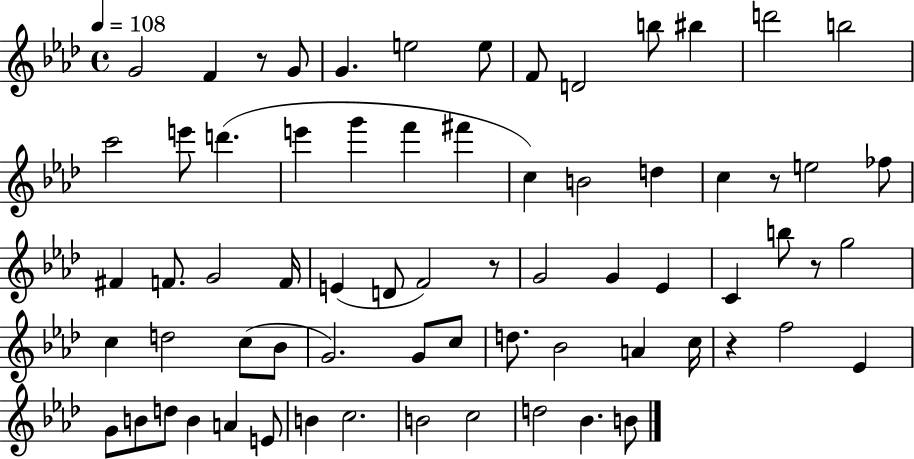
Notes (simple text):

G4/h F4/q R/e G4/e G4/q. E5/h E5/e F4/e D4/h B5/e B#5/q D6/h B5/h C6/h E6/e D6/q. E6/q G6/q F6/q F#6/q C5/q B4/h D5/q C5/q R/e E5/h Fb5/e F#4/q F4/e. G4/h F4/s E4/q D4/e F4/h R/e G4/h G4/q Eb4/q C4/q B5/e R/e G5/h C5/q D5/h C5/e Bb4/e G4/h. G4/e C5/e D5/e. Bb4/h A4/q C5/s R/q F5/h Eb4/q G4/e B4/e D5/e B4/q A4/q E4/e B4/q C5/h. B4/h C5/h D5/h Bb4/q. B4/e